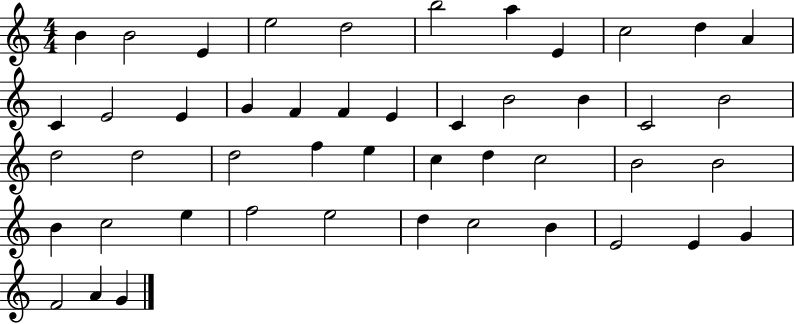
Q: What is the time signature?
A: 4/4